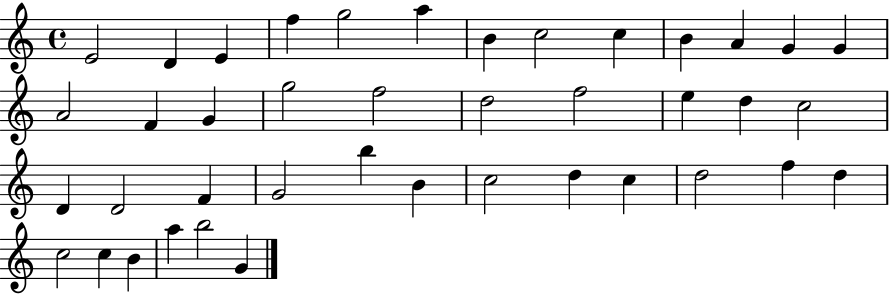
E4/h D4/q E4/q F5/q G5/h A5/q B4/q C5/h C5/q B4/q A4/q G4/q G4/q A4/h F4/q G4/q G5/h F5/h D5/h F5/h E5/q D5/q C5/h D4/q D4/h F4/q G4/h B5/q B4/q C5/h D5/q C5/q D5/h F5/q D5/q C5/h C5/q B4/q A5/q B5/h G4/q